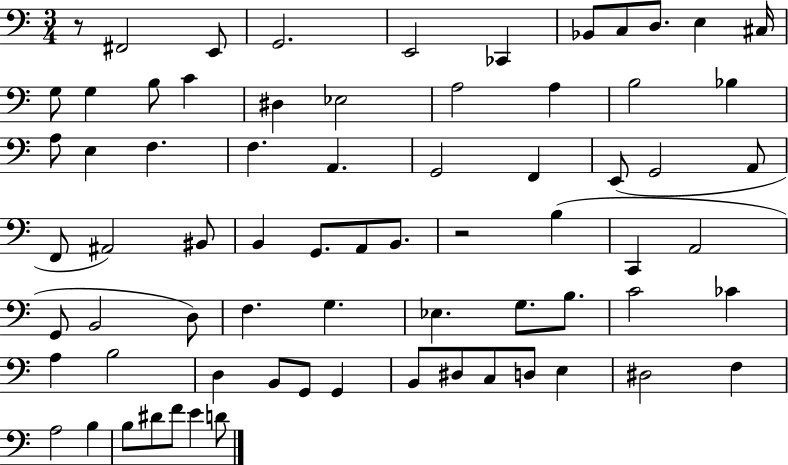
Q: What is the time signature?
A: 3/4